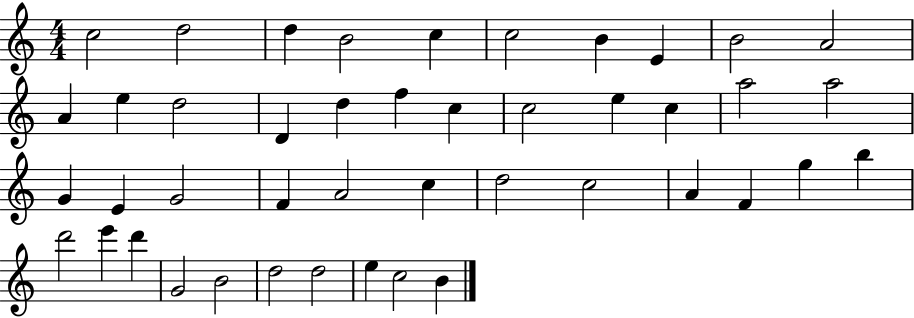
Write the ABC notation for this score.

X:1
T:
M:4/4
L:1/8
K:C
c4 d4 | d2 B4 c2 | c4 B2 E2 | B4 A4 |
A2 e2 d4 | D2 d2 f2 c2 | c4 e2 c2 | a4 a4 |
G2 E2 G4 | F2 A4 c2 | d4 c4 | A2 F2 g2 b2 |
d'4 e'2 d'2 | G4 B4 | d4 d4 | e2 c4 B2 |]